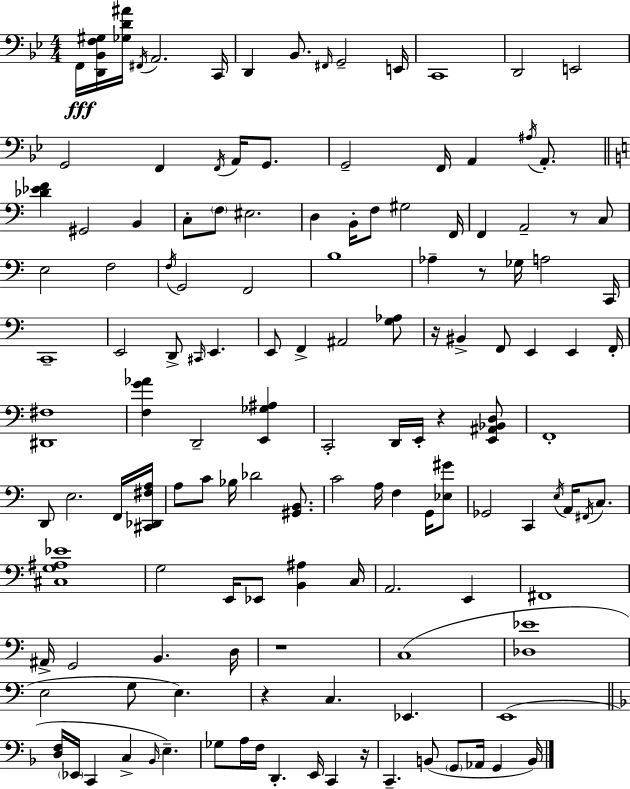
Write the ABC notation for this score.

X:1
T:
M:4/4
L:1/8
K:Bb clef=bass
!fff!F,,/2 [D,,B,,F,^G,]/2 [_G,D^A]/2 {/^F,,/2} =A,,6 C,,/2 | D,,2 B,,3/2 {^F,,/2} !tenuto!G,,4 =E,,/2 | C,,8 | D,,4 =E,,4 |
G,,4 F,,2 {/F,,/2} A,,/2 G,,3/2 | !tenuto!G,,4 F,,/2 A,,2 {/^A,/2} .=A,,3/2 ||
K:C clef=bass
[_D_EF]2 ^G,,4 B,,2 | .C, F, ^E,6 | D,2 .B,,/2 F, ^G,4 F,,/2 | F,,2 !tenuto!A,,4 z C, |
E,4 F,4 | {/F,/2} G,,4 F,,4 | B,8 | !tenuto!_A,2 z _G,/2 =A,4 C,,/2 |
!tenuto!C,,8 | E,,4 !accent!D,, {^C,,/2} E,,3 | E,, !accent!F,,2 ^A,,4 [G,_A,] | z/2 !accent!^B,,2 F,, E,,2 E,,2 .F,,/2 |
[^D,,^F,]8 | [F,G_A]2 !tenuto!D,,4 [E,,_G,^A,]2 | .C,,4 D,,/2 .E,,/2 z2 [E,,^A,,_B,,D,] | .F,,8 |
D,, E,6 F,,/2 [^C,,_D,,^F,A,]/2 | A, C _B,/2 _D4 [^G,,=B,,]3/2 | C4 A,/2 F,2 G,,/2 [_E,^G] | _G,,4 C,,2 {/E,/2} A,,/2 {/^F,,/2} C,3/2 |
[^C,G,^A,_E]8 | G,4 E,,/2 _E,, [B,,^A,]2 C,/2 | A,,6 E,,2 | ^F,,8 |
!accent!^A,,/2 G,,4 B,,3 D,/2 | z8 | (C,8 | [_D,_E]8 |
E,4 G, E,3) | z2 C,3 _E,,3 | (E,,8 ||
K:F clef=bass
[D,F,]/2 _E,,/2 C,,2 !accent!C,2 {B,,/2} !tenuto!=E,3) | _G, A,/2 F,/2 .D,,3 E,,/2 C,,2 z/2 | !tenuto!C,,3 (=B,, G,, _A,,/2 G,,2 =B,,/2) |]